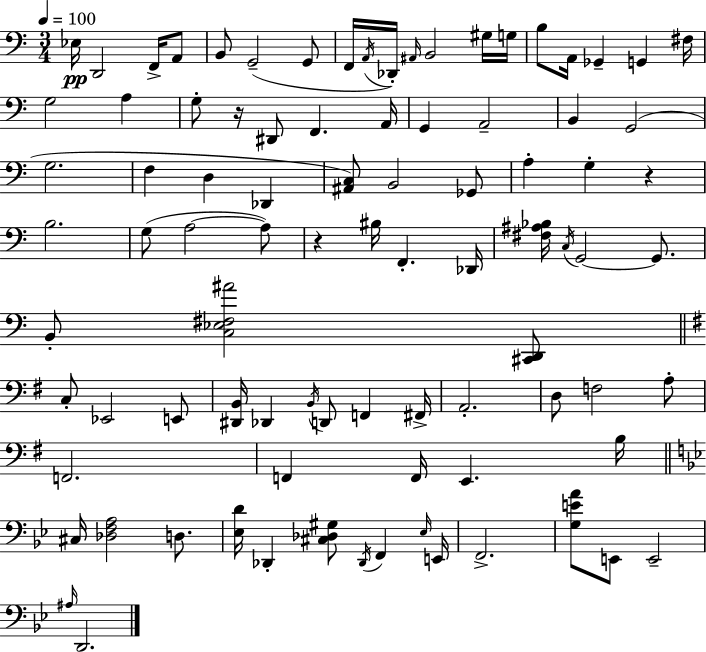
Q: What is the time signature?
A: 3/4